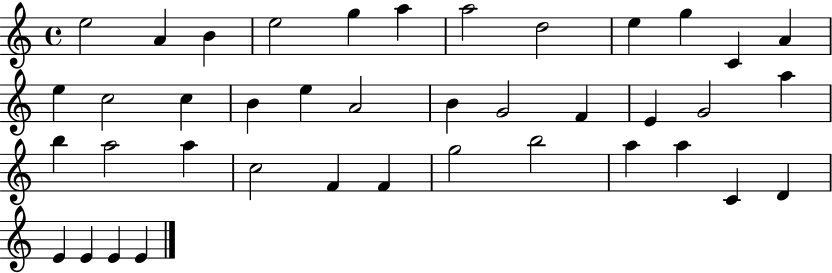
E5/h A4/q B4/q E5/h G5/q A5/q A5/h D5/h E5/q G5/q C4/q A4/q E5/q C5/h C5/q B4/q E5/q A4/h B4/q G4/h F4/q E4/q G4/h A5/q B5/q A5/h A5/q C5/h F4/q F4/q G5/h B5/h A5/q A5/q C4/q D4/q E4/q E4/q E4/q E4/q